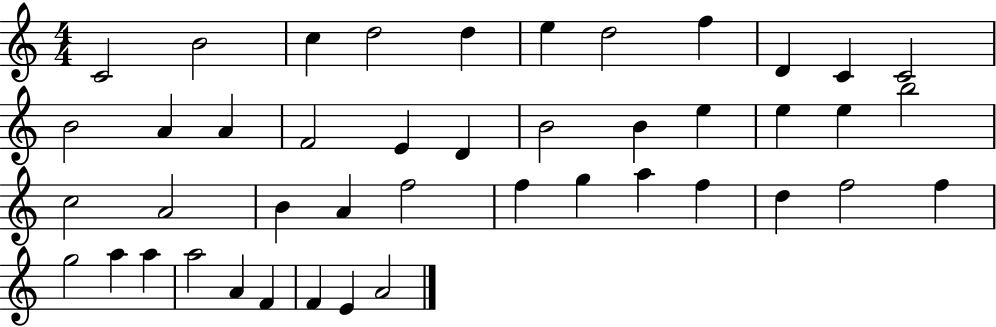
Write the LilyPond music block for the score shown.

{
  \clef treble
  \numericTimeSignature
  \time 4/4
  \key c \major
  c'2 b'2 | c''4 d''2 d''4 | e''4 d''2 f''4 | d'4 c'4 c'2 | \break b'2 a'4 a'4 | f'2 e'4 d'4 | b'2 b'4 e''4 | e''4 e''4 b''2 | \break c''2 a'2 | b'4 a'4 f''2 | f''4 g''4 a''4 f''4 | d''4 f''2 f''4 | \break g''2 a''4 a''4 | a''2 a'4 f'4 | f'4 e'4 a'2 | \bar "|."
}